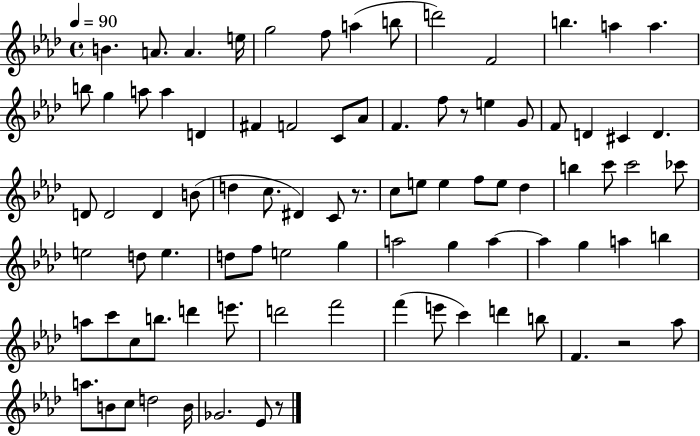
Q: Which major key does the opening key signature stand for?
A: Ab major